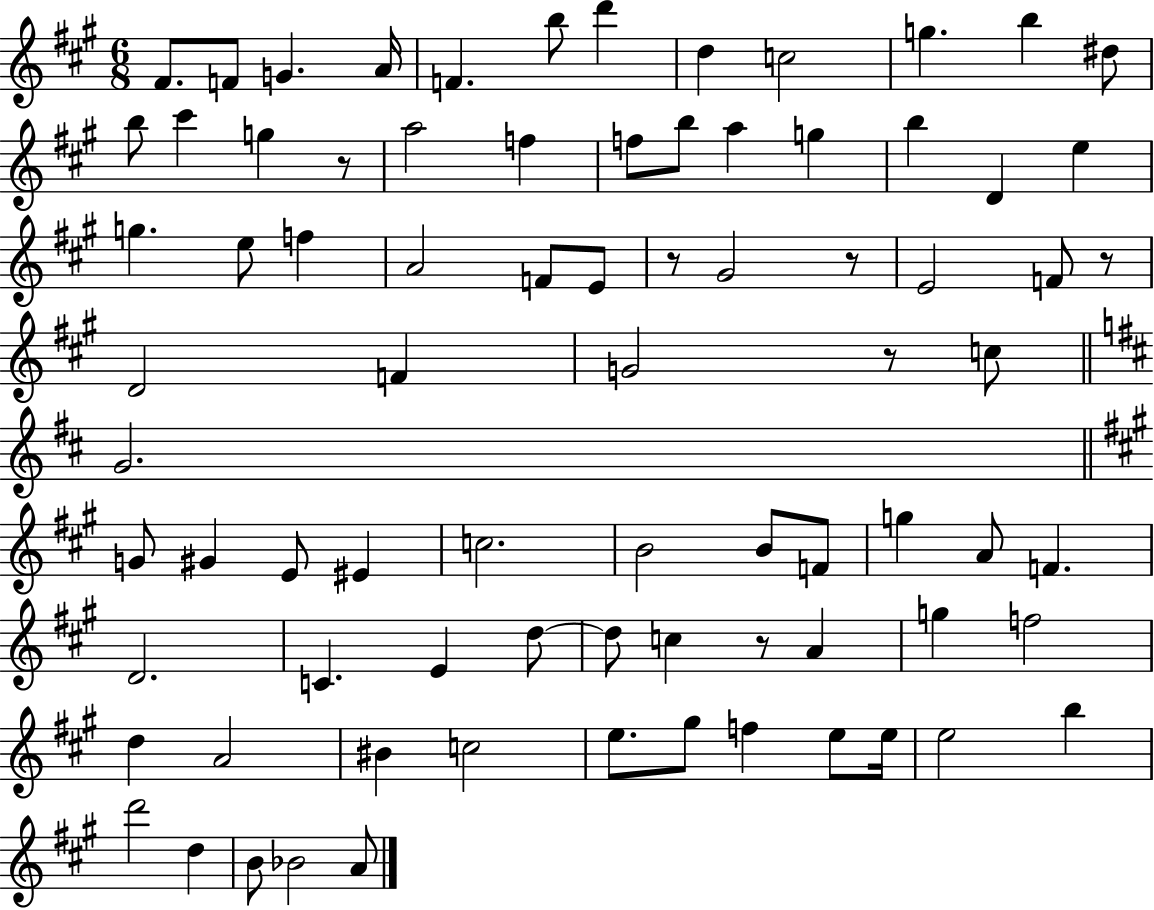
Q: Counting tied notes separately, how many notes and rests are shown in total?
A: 80